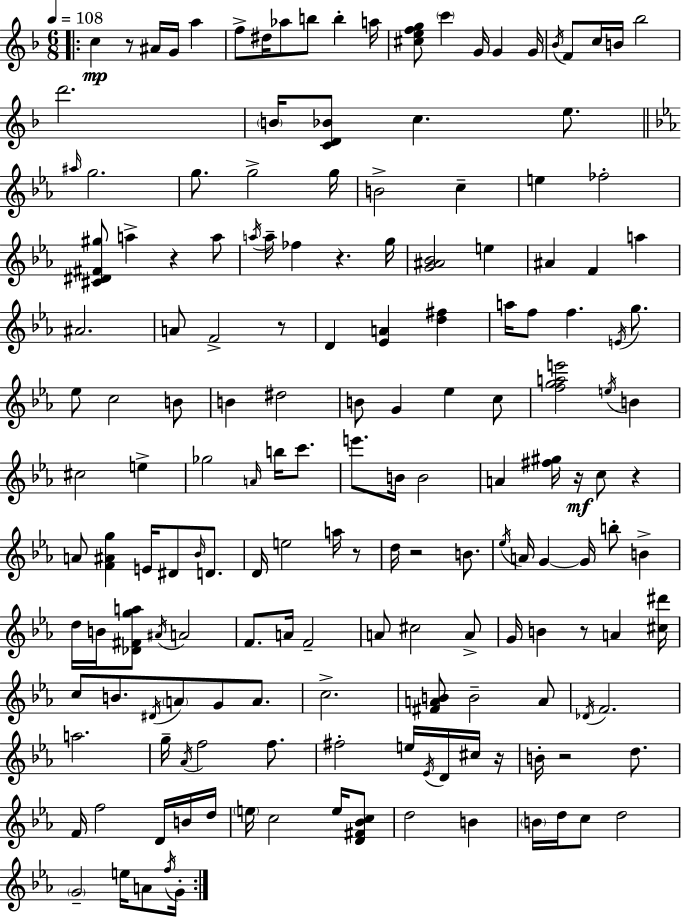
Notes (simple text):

C5/q R/e A#4/s G4/s A5/q F5/e D#5/s Ab5/e B5/e B5/q A5/s [C#5,E5,F5,G5]/e C6/q G4/s G4/q G4/s {Bb4/s} F4/e C5/s B4/s Bb5/h D6/h. B4/s [C4,D4,Bb4]/e C5/q. E5/e. {A#5/s} G5/h. G5/e. G5/h G5/s B4/h C5/q E5/q Fb5/h [C#4,D#4,F#4,G#5]/e A5/q R/q A5/e {A5/s} A5/s Fb5/q R/q. G5/s [G4,A#4,Bb4]/h E5/q A#4/q F4/q A5/q A#4/h. A4/e F4/h R/e D4/q [Eb4,A4]/q [D5,F#5]/q A5/s F5/e F5/q. {E4/s} G5/e. Eb5/e C5/h B4/e B4/q D#5/h B4/e G4/q Eb5/q C5/e [F5,G5,A5,E6]/h {E5/s} B4/q C#5/h E5/q Gb5/h {A4/s} B5/s C6/e. E6/e. B4/s B4/h A4/q [F#5,G#5]/s R/s C5/e R/q A4/e [F4,A#4,G5]/q E4/s D#4/e {Bb4/s} D4/e. D4/s E5/h A5/s R/e D5/s R/h B4/e. {Eb5/s} A4/s G4/q G4/s B5/e B4/q D5/s B4/s [Db4,F#4,G5,A5]/e {A#4/s} A4/h F4/e. A4/s F4/h A4/e C#5/h A4/e G4/s B4/q R/e A4/q [C#5,D#6]/s C5/e B4/e. {D#4/s} A4/e G4/e A4/e. C5/h. [F#4,A4,B4]/e B4/h A4/e {Db4/s} F4/h. A5/h. G5/s {Ab4/s} F5/h F5/e. F#5/h E5/s {Eb4/s} D4/s C#5/s R/s B4/s R/h D5/e. F4/s F5/h D4/s B4/s D5/s E5/s C5/h E5/s [D4,F#4,Bb4,C5]/e D5/h B4/q B4/s D5/s C5/e D5/h G4/h E5/s A4/e {F5/s} G4/s